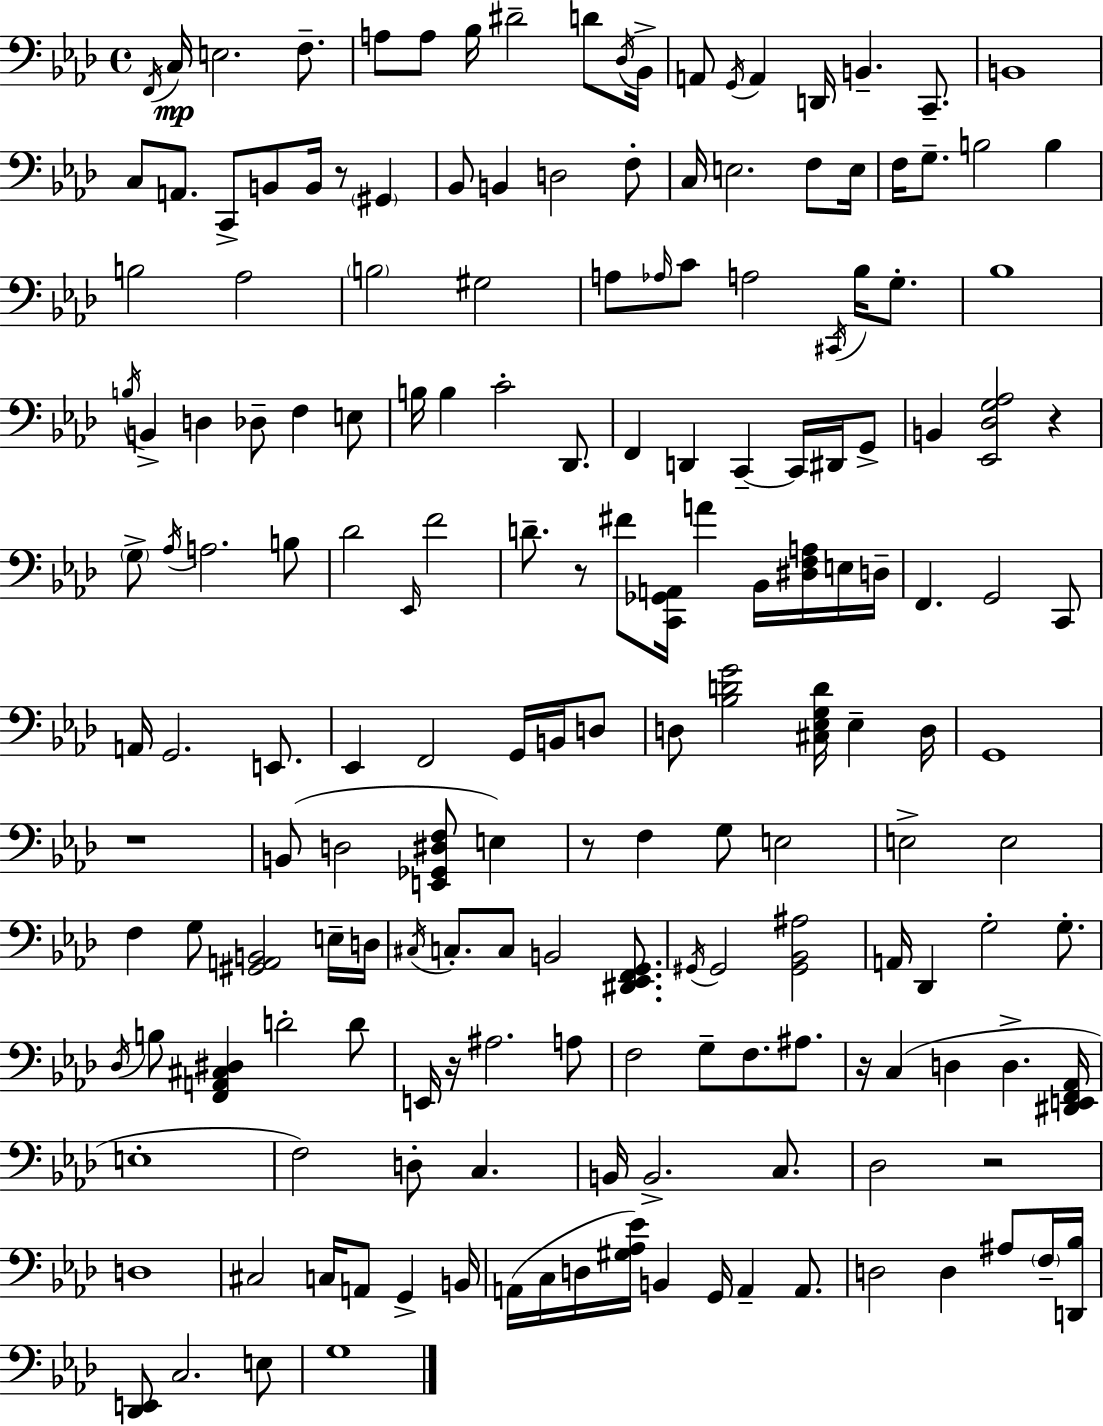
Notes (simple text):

{F2/s} C3/s E3/h. F3/e. A3/e A3/e Bb3/s D#4/h D4/e {Db3/s} Bb2/s A2/e {G2/s} A2/q D2/s B2/q. C2/e. B2/w C3/e A2/e. C2/e B2/e B2/s R/e G#2/q Bb2/e B2/q D3/h F3/e C3/s E3/h. F3/e E3/s F3/s G3/e. B3/h B3/q B3/h Ab3/h B3/h G#3/h A3/e {Ab3/s} C4/e A3/h {C#2/s} Bb3/s G3/e. Bb3/w {B3/s} B2/q D3/q Db3/e F3/q E3/e B3/s B3/q C4/h Db2/e. F2/q D2/q C2/q C2/s D#2/s G2/e B2/q [Eb2,Db3,G3,Ab3]/h R/q G3/e {Ab3/s} A3/h. B3/e Db4/h {Eb2/s} F4/h D4/e. R/e F#4/e [C2,Gb2,A2]/s A4/q Bb2/s [D#3,F3,A3]/s E3/s D3/s F2/q. G2/h C2/e A2/s G2/h. E2/e. Eb2/q F2/h G2/s B2/s D3/e D3/e [Bb3,D4,G4]/h [C#3,Eb3,G3,D4]/s Eb3/q D3/s G2/w R/w B2/e D3/h [E2,Gb2,D#3,F3]/e E3/q R/e F3/q G3/e E3/h E3/h E3/h F3/q G3/e [G#2,A2,B2]/h E3/s D3/s {C#3/s} C3/e. C3/e B2/h [D#2,Eb2,F2,G2]/e. {G#2/s} G#2/h [G#2,Bb2,A#3]/h A2/s Db2/q G3/h G3/e. {Db3/s} B3/e [F2,A2,C#3,D#3]/q D4/h D4/e E2/s R/s A#3/h. A3/e F3/h G3/e F3/e. A#3/e. R/s C3/q D3/q D3/q. [D#2,E2,F2,Ab2]/s E3/w F3/h D3/e C3/q. B2/s B2/h. C3/e. Db3/h R/h D3/w C#3/h C3/s A2/e G2/q B2/s A2/s C3/s D3/s [G#3,Ab3,Eb4]/s B2/q G2/s A2/q A2/e. D3/h D3/q A#3/e F3/s [D2,Bb3]/s [Db2,E2]/e C3/h. E3/e G3/w